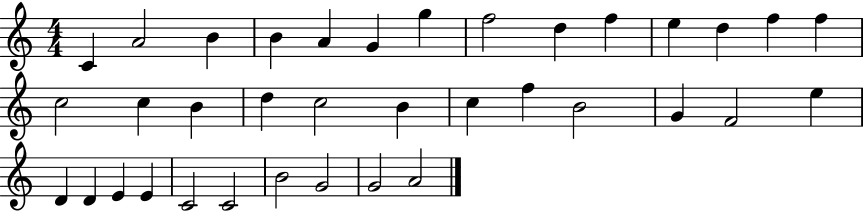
{
  \clef treble
  \numericTimeSignature
  \time 4/4
  \key c \major
  c'4 a'2 b'4 | b'4 a'4 g'4 g''4 | f''2 d''4 f''4 | e''4 d''4 f''4 f''4 | \break c''2 c''4 b'4 | d''4 c''2 b'4 | c''4 f''4 b'2 | g'4 f'2 e''4 | \break d'4 d'4 e'4 e'4 | c'2 c'2 | b'2 g'2 | g'2 a'2 | \break \bar "|."
}